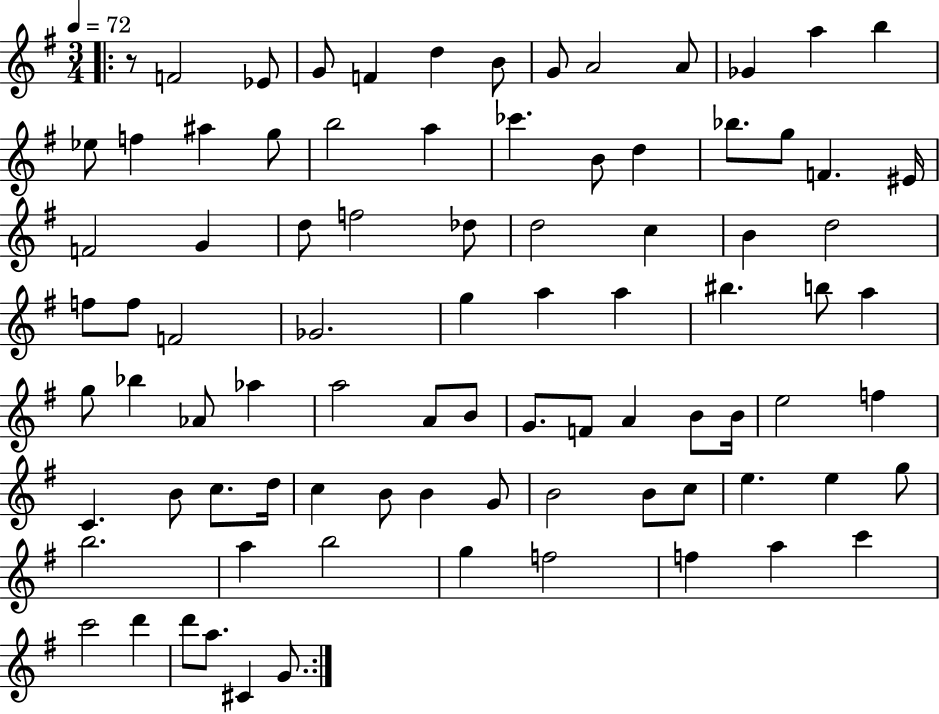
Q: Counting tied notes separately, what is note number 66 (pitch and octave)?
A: G4